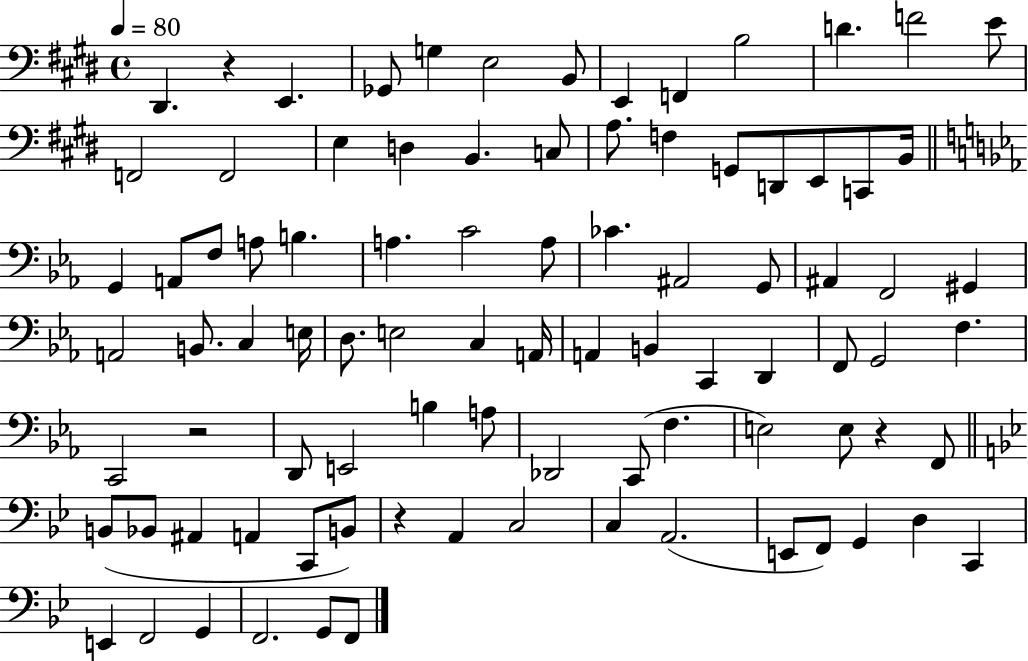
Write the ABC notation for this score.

X:1
T:
M:C
L:1/8
Q:1/4=80
K:E clef=bass
D,,3 z2 E,,3 | _G,, =G,2 E,4 B,, | E,,2 =F,,2 B,4 | =D3 =F4 E |
=F,,4 =F,,4 | E,2 =D,2 B,,3 =C, | A,3/2 =F,2 =G,, =D,, E,, =C,, B,,/2 ||
K:Cm clef=bass
G,,2 =A,, F, =A, =B,3 | =A,3 C4 =A, | _C3 ^A,,4 G,, | ^A,,2 F,,4 ^G,,2 |
=A,,4 =B,,3/2 C,2 =E,/2 | D,3/2 =E,4 C,2 =A,,/2 | =A,,2 =B,,2 C,,2 D,,2 | F,, G,,4 F,3 |
C,,4 z4 | D,, =E,,4 =B,2 =A, | _D,,4 (C,, F,3 | =E,4) =E, z2 F,, ||
K:Bb clef=bass
(=B,, _B,, ^A,,2 =A,,2 C,, =B,,) | z2 A,,2 C,4 | C,2 (A,,6 | =E,, F,,) G,,2 D,2 C,,2 |
=E,,2 F,,4 G,,2 | F,,6 G,, F,, |]